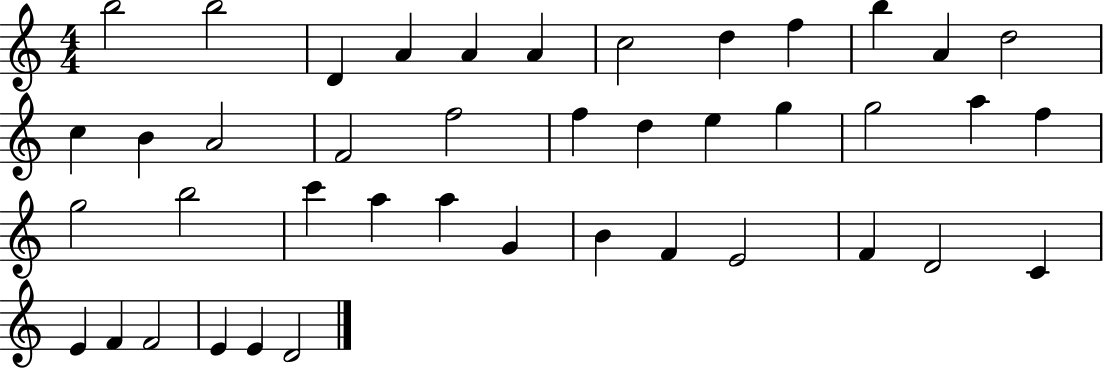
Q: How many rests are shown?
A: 0